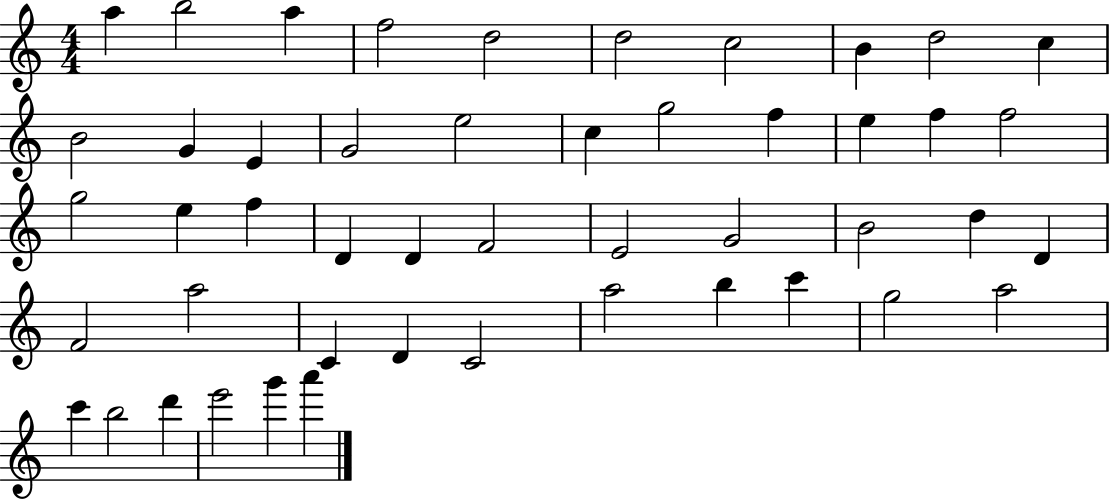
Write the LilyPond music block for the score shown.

{
  \clef treble
  \numericTimeSignature
  \time 4/4
  \key c \major
  a''4 b''2 a''4 | f''2 d''2 | d''2 c''2 | b'4 d''2 c''4 | \break b'2 g'4 e'4 | g'2 e''2 | c''4 g''2 f''4 | e''4 f''4 f''2 | \break g''2 e''4 f''4 | d'4 d'4 f'2 | e'2 g'2 | b'2 d''4 d'4 | \break f'2 a''2 | c'4 d'4 c'2 | a''2 b''4 c'''4 | g''2 a''2 | \break c'''4 b''2 d'''4 | e'''2 g'''4 a'''4 | \bar "|."
}